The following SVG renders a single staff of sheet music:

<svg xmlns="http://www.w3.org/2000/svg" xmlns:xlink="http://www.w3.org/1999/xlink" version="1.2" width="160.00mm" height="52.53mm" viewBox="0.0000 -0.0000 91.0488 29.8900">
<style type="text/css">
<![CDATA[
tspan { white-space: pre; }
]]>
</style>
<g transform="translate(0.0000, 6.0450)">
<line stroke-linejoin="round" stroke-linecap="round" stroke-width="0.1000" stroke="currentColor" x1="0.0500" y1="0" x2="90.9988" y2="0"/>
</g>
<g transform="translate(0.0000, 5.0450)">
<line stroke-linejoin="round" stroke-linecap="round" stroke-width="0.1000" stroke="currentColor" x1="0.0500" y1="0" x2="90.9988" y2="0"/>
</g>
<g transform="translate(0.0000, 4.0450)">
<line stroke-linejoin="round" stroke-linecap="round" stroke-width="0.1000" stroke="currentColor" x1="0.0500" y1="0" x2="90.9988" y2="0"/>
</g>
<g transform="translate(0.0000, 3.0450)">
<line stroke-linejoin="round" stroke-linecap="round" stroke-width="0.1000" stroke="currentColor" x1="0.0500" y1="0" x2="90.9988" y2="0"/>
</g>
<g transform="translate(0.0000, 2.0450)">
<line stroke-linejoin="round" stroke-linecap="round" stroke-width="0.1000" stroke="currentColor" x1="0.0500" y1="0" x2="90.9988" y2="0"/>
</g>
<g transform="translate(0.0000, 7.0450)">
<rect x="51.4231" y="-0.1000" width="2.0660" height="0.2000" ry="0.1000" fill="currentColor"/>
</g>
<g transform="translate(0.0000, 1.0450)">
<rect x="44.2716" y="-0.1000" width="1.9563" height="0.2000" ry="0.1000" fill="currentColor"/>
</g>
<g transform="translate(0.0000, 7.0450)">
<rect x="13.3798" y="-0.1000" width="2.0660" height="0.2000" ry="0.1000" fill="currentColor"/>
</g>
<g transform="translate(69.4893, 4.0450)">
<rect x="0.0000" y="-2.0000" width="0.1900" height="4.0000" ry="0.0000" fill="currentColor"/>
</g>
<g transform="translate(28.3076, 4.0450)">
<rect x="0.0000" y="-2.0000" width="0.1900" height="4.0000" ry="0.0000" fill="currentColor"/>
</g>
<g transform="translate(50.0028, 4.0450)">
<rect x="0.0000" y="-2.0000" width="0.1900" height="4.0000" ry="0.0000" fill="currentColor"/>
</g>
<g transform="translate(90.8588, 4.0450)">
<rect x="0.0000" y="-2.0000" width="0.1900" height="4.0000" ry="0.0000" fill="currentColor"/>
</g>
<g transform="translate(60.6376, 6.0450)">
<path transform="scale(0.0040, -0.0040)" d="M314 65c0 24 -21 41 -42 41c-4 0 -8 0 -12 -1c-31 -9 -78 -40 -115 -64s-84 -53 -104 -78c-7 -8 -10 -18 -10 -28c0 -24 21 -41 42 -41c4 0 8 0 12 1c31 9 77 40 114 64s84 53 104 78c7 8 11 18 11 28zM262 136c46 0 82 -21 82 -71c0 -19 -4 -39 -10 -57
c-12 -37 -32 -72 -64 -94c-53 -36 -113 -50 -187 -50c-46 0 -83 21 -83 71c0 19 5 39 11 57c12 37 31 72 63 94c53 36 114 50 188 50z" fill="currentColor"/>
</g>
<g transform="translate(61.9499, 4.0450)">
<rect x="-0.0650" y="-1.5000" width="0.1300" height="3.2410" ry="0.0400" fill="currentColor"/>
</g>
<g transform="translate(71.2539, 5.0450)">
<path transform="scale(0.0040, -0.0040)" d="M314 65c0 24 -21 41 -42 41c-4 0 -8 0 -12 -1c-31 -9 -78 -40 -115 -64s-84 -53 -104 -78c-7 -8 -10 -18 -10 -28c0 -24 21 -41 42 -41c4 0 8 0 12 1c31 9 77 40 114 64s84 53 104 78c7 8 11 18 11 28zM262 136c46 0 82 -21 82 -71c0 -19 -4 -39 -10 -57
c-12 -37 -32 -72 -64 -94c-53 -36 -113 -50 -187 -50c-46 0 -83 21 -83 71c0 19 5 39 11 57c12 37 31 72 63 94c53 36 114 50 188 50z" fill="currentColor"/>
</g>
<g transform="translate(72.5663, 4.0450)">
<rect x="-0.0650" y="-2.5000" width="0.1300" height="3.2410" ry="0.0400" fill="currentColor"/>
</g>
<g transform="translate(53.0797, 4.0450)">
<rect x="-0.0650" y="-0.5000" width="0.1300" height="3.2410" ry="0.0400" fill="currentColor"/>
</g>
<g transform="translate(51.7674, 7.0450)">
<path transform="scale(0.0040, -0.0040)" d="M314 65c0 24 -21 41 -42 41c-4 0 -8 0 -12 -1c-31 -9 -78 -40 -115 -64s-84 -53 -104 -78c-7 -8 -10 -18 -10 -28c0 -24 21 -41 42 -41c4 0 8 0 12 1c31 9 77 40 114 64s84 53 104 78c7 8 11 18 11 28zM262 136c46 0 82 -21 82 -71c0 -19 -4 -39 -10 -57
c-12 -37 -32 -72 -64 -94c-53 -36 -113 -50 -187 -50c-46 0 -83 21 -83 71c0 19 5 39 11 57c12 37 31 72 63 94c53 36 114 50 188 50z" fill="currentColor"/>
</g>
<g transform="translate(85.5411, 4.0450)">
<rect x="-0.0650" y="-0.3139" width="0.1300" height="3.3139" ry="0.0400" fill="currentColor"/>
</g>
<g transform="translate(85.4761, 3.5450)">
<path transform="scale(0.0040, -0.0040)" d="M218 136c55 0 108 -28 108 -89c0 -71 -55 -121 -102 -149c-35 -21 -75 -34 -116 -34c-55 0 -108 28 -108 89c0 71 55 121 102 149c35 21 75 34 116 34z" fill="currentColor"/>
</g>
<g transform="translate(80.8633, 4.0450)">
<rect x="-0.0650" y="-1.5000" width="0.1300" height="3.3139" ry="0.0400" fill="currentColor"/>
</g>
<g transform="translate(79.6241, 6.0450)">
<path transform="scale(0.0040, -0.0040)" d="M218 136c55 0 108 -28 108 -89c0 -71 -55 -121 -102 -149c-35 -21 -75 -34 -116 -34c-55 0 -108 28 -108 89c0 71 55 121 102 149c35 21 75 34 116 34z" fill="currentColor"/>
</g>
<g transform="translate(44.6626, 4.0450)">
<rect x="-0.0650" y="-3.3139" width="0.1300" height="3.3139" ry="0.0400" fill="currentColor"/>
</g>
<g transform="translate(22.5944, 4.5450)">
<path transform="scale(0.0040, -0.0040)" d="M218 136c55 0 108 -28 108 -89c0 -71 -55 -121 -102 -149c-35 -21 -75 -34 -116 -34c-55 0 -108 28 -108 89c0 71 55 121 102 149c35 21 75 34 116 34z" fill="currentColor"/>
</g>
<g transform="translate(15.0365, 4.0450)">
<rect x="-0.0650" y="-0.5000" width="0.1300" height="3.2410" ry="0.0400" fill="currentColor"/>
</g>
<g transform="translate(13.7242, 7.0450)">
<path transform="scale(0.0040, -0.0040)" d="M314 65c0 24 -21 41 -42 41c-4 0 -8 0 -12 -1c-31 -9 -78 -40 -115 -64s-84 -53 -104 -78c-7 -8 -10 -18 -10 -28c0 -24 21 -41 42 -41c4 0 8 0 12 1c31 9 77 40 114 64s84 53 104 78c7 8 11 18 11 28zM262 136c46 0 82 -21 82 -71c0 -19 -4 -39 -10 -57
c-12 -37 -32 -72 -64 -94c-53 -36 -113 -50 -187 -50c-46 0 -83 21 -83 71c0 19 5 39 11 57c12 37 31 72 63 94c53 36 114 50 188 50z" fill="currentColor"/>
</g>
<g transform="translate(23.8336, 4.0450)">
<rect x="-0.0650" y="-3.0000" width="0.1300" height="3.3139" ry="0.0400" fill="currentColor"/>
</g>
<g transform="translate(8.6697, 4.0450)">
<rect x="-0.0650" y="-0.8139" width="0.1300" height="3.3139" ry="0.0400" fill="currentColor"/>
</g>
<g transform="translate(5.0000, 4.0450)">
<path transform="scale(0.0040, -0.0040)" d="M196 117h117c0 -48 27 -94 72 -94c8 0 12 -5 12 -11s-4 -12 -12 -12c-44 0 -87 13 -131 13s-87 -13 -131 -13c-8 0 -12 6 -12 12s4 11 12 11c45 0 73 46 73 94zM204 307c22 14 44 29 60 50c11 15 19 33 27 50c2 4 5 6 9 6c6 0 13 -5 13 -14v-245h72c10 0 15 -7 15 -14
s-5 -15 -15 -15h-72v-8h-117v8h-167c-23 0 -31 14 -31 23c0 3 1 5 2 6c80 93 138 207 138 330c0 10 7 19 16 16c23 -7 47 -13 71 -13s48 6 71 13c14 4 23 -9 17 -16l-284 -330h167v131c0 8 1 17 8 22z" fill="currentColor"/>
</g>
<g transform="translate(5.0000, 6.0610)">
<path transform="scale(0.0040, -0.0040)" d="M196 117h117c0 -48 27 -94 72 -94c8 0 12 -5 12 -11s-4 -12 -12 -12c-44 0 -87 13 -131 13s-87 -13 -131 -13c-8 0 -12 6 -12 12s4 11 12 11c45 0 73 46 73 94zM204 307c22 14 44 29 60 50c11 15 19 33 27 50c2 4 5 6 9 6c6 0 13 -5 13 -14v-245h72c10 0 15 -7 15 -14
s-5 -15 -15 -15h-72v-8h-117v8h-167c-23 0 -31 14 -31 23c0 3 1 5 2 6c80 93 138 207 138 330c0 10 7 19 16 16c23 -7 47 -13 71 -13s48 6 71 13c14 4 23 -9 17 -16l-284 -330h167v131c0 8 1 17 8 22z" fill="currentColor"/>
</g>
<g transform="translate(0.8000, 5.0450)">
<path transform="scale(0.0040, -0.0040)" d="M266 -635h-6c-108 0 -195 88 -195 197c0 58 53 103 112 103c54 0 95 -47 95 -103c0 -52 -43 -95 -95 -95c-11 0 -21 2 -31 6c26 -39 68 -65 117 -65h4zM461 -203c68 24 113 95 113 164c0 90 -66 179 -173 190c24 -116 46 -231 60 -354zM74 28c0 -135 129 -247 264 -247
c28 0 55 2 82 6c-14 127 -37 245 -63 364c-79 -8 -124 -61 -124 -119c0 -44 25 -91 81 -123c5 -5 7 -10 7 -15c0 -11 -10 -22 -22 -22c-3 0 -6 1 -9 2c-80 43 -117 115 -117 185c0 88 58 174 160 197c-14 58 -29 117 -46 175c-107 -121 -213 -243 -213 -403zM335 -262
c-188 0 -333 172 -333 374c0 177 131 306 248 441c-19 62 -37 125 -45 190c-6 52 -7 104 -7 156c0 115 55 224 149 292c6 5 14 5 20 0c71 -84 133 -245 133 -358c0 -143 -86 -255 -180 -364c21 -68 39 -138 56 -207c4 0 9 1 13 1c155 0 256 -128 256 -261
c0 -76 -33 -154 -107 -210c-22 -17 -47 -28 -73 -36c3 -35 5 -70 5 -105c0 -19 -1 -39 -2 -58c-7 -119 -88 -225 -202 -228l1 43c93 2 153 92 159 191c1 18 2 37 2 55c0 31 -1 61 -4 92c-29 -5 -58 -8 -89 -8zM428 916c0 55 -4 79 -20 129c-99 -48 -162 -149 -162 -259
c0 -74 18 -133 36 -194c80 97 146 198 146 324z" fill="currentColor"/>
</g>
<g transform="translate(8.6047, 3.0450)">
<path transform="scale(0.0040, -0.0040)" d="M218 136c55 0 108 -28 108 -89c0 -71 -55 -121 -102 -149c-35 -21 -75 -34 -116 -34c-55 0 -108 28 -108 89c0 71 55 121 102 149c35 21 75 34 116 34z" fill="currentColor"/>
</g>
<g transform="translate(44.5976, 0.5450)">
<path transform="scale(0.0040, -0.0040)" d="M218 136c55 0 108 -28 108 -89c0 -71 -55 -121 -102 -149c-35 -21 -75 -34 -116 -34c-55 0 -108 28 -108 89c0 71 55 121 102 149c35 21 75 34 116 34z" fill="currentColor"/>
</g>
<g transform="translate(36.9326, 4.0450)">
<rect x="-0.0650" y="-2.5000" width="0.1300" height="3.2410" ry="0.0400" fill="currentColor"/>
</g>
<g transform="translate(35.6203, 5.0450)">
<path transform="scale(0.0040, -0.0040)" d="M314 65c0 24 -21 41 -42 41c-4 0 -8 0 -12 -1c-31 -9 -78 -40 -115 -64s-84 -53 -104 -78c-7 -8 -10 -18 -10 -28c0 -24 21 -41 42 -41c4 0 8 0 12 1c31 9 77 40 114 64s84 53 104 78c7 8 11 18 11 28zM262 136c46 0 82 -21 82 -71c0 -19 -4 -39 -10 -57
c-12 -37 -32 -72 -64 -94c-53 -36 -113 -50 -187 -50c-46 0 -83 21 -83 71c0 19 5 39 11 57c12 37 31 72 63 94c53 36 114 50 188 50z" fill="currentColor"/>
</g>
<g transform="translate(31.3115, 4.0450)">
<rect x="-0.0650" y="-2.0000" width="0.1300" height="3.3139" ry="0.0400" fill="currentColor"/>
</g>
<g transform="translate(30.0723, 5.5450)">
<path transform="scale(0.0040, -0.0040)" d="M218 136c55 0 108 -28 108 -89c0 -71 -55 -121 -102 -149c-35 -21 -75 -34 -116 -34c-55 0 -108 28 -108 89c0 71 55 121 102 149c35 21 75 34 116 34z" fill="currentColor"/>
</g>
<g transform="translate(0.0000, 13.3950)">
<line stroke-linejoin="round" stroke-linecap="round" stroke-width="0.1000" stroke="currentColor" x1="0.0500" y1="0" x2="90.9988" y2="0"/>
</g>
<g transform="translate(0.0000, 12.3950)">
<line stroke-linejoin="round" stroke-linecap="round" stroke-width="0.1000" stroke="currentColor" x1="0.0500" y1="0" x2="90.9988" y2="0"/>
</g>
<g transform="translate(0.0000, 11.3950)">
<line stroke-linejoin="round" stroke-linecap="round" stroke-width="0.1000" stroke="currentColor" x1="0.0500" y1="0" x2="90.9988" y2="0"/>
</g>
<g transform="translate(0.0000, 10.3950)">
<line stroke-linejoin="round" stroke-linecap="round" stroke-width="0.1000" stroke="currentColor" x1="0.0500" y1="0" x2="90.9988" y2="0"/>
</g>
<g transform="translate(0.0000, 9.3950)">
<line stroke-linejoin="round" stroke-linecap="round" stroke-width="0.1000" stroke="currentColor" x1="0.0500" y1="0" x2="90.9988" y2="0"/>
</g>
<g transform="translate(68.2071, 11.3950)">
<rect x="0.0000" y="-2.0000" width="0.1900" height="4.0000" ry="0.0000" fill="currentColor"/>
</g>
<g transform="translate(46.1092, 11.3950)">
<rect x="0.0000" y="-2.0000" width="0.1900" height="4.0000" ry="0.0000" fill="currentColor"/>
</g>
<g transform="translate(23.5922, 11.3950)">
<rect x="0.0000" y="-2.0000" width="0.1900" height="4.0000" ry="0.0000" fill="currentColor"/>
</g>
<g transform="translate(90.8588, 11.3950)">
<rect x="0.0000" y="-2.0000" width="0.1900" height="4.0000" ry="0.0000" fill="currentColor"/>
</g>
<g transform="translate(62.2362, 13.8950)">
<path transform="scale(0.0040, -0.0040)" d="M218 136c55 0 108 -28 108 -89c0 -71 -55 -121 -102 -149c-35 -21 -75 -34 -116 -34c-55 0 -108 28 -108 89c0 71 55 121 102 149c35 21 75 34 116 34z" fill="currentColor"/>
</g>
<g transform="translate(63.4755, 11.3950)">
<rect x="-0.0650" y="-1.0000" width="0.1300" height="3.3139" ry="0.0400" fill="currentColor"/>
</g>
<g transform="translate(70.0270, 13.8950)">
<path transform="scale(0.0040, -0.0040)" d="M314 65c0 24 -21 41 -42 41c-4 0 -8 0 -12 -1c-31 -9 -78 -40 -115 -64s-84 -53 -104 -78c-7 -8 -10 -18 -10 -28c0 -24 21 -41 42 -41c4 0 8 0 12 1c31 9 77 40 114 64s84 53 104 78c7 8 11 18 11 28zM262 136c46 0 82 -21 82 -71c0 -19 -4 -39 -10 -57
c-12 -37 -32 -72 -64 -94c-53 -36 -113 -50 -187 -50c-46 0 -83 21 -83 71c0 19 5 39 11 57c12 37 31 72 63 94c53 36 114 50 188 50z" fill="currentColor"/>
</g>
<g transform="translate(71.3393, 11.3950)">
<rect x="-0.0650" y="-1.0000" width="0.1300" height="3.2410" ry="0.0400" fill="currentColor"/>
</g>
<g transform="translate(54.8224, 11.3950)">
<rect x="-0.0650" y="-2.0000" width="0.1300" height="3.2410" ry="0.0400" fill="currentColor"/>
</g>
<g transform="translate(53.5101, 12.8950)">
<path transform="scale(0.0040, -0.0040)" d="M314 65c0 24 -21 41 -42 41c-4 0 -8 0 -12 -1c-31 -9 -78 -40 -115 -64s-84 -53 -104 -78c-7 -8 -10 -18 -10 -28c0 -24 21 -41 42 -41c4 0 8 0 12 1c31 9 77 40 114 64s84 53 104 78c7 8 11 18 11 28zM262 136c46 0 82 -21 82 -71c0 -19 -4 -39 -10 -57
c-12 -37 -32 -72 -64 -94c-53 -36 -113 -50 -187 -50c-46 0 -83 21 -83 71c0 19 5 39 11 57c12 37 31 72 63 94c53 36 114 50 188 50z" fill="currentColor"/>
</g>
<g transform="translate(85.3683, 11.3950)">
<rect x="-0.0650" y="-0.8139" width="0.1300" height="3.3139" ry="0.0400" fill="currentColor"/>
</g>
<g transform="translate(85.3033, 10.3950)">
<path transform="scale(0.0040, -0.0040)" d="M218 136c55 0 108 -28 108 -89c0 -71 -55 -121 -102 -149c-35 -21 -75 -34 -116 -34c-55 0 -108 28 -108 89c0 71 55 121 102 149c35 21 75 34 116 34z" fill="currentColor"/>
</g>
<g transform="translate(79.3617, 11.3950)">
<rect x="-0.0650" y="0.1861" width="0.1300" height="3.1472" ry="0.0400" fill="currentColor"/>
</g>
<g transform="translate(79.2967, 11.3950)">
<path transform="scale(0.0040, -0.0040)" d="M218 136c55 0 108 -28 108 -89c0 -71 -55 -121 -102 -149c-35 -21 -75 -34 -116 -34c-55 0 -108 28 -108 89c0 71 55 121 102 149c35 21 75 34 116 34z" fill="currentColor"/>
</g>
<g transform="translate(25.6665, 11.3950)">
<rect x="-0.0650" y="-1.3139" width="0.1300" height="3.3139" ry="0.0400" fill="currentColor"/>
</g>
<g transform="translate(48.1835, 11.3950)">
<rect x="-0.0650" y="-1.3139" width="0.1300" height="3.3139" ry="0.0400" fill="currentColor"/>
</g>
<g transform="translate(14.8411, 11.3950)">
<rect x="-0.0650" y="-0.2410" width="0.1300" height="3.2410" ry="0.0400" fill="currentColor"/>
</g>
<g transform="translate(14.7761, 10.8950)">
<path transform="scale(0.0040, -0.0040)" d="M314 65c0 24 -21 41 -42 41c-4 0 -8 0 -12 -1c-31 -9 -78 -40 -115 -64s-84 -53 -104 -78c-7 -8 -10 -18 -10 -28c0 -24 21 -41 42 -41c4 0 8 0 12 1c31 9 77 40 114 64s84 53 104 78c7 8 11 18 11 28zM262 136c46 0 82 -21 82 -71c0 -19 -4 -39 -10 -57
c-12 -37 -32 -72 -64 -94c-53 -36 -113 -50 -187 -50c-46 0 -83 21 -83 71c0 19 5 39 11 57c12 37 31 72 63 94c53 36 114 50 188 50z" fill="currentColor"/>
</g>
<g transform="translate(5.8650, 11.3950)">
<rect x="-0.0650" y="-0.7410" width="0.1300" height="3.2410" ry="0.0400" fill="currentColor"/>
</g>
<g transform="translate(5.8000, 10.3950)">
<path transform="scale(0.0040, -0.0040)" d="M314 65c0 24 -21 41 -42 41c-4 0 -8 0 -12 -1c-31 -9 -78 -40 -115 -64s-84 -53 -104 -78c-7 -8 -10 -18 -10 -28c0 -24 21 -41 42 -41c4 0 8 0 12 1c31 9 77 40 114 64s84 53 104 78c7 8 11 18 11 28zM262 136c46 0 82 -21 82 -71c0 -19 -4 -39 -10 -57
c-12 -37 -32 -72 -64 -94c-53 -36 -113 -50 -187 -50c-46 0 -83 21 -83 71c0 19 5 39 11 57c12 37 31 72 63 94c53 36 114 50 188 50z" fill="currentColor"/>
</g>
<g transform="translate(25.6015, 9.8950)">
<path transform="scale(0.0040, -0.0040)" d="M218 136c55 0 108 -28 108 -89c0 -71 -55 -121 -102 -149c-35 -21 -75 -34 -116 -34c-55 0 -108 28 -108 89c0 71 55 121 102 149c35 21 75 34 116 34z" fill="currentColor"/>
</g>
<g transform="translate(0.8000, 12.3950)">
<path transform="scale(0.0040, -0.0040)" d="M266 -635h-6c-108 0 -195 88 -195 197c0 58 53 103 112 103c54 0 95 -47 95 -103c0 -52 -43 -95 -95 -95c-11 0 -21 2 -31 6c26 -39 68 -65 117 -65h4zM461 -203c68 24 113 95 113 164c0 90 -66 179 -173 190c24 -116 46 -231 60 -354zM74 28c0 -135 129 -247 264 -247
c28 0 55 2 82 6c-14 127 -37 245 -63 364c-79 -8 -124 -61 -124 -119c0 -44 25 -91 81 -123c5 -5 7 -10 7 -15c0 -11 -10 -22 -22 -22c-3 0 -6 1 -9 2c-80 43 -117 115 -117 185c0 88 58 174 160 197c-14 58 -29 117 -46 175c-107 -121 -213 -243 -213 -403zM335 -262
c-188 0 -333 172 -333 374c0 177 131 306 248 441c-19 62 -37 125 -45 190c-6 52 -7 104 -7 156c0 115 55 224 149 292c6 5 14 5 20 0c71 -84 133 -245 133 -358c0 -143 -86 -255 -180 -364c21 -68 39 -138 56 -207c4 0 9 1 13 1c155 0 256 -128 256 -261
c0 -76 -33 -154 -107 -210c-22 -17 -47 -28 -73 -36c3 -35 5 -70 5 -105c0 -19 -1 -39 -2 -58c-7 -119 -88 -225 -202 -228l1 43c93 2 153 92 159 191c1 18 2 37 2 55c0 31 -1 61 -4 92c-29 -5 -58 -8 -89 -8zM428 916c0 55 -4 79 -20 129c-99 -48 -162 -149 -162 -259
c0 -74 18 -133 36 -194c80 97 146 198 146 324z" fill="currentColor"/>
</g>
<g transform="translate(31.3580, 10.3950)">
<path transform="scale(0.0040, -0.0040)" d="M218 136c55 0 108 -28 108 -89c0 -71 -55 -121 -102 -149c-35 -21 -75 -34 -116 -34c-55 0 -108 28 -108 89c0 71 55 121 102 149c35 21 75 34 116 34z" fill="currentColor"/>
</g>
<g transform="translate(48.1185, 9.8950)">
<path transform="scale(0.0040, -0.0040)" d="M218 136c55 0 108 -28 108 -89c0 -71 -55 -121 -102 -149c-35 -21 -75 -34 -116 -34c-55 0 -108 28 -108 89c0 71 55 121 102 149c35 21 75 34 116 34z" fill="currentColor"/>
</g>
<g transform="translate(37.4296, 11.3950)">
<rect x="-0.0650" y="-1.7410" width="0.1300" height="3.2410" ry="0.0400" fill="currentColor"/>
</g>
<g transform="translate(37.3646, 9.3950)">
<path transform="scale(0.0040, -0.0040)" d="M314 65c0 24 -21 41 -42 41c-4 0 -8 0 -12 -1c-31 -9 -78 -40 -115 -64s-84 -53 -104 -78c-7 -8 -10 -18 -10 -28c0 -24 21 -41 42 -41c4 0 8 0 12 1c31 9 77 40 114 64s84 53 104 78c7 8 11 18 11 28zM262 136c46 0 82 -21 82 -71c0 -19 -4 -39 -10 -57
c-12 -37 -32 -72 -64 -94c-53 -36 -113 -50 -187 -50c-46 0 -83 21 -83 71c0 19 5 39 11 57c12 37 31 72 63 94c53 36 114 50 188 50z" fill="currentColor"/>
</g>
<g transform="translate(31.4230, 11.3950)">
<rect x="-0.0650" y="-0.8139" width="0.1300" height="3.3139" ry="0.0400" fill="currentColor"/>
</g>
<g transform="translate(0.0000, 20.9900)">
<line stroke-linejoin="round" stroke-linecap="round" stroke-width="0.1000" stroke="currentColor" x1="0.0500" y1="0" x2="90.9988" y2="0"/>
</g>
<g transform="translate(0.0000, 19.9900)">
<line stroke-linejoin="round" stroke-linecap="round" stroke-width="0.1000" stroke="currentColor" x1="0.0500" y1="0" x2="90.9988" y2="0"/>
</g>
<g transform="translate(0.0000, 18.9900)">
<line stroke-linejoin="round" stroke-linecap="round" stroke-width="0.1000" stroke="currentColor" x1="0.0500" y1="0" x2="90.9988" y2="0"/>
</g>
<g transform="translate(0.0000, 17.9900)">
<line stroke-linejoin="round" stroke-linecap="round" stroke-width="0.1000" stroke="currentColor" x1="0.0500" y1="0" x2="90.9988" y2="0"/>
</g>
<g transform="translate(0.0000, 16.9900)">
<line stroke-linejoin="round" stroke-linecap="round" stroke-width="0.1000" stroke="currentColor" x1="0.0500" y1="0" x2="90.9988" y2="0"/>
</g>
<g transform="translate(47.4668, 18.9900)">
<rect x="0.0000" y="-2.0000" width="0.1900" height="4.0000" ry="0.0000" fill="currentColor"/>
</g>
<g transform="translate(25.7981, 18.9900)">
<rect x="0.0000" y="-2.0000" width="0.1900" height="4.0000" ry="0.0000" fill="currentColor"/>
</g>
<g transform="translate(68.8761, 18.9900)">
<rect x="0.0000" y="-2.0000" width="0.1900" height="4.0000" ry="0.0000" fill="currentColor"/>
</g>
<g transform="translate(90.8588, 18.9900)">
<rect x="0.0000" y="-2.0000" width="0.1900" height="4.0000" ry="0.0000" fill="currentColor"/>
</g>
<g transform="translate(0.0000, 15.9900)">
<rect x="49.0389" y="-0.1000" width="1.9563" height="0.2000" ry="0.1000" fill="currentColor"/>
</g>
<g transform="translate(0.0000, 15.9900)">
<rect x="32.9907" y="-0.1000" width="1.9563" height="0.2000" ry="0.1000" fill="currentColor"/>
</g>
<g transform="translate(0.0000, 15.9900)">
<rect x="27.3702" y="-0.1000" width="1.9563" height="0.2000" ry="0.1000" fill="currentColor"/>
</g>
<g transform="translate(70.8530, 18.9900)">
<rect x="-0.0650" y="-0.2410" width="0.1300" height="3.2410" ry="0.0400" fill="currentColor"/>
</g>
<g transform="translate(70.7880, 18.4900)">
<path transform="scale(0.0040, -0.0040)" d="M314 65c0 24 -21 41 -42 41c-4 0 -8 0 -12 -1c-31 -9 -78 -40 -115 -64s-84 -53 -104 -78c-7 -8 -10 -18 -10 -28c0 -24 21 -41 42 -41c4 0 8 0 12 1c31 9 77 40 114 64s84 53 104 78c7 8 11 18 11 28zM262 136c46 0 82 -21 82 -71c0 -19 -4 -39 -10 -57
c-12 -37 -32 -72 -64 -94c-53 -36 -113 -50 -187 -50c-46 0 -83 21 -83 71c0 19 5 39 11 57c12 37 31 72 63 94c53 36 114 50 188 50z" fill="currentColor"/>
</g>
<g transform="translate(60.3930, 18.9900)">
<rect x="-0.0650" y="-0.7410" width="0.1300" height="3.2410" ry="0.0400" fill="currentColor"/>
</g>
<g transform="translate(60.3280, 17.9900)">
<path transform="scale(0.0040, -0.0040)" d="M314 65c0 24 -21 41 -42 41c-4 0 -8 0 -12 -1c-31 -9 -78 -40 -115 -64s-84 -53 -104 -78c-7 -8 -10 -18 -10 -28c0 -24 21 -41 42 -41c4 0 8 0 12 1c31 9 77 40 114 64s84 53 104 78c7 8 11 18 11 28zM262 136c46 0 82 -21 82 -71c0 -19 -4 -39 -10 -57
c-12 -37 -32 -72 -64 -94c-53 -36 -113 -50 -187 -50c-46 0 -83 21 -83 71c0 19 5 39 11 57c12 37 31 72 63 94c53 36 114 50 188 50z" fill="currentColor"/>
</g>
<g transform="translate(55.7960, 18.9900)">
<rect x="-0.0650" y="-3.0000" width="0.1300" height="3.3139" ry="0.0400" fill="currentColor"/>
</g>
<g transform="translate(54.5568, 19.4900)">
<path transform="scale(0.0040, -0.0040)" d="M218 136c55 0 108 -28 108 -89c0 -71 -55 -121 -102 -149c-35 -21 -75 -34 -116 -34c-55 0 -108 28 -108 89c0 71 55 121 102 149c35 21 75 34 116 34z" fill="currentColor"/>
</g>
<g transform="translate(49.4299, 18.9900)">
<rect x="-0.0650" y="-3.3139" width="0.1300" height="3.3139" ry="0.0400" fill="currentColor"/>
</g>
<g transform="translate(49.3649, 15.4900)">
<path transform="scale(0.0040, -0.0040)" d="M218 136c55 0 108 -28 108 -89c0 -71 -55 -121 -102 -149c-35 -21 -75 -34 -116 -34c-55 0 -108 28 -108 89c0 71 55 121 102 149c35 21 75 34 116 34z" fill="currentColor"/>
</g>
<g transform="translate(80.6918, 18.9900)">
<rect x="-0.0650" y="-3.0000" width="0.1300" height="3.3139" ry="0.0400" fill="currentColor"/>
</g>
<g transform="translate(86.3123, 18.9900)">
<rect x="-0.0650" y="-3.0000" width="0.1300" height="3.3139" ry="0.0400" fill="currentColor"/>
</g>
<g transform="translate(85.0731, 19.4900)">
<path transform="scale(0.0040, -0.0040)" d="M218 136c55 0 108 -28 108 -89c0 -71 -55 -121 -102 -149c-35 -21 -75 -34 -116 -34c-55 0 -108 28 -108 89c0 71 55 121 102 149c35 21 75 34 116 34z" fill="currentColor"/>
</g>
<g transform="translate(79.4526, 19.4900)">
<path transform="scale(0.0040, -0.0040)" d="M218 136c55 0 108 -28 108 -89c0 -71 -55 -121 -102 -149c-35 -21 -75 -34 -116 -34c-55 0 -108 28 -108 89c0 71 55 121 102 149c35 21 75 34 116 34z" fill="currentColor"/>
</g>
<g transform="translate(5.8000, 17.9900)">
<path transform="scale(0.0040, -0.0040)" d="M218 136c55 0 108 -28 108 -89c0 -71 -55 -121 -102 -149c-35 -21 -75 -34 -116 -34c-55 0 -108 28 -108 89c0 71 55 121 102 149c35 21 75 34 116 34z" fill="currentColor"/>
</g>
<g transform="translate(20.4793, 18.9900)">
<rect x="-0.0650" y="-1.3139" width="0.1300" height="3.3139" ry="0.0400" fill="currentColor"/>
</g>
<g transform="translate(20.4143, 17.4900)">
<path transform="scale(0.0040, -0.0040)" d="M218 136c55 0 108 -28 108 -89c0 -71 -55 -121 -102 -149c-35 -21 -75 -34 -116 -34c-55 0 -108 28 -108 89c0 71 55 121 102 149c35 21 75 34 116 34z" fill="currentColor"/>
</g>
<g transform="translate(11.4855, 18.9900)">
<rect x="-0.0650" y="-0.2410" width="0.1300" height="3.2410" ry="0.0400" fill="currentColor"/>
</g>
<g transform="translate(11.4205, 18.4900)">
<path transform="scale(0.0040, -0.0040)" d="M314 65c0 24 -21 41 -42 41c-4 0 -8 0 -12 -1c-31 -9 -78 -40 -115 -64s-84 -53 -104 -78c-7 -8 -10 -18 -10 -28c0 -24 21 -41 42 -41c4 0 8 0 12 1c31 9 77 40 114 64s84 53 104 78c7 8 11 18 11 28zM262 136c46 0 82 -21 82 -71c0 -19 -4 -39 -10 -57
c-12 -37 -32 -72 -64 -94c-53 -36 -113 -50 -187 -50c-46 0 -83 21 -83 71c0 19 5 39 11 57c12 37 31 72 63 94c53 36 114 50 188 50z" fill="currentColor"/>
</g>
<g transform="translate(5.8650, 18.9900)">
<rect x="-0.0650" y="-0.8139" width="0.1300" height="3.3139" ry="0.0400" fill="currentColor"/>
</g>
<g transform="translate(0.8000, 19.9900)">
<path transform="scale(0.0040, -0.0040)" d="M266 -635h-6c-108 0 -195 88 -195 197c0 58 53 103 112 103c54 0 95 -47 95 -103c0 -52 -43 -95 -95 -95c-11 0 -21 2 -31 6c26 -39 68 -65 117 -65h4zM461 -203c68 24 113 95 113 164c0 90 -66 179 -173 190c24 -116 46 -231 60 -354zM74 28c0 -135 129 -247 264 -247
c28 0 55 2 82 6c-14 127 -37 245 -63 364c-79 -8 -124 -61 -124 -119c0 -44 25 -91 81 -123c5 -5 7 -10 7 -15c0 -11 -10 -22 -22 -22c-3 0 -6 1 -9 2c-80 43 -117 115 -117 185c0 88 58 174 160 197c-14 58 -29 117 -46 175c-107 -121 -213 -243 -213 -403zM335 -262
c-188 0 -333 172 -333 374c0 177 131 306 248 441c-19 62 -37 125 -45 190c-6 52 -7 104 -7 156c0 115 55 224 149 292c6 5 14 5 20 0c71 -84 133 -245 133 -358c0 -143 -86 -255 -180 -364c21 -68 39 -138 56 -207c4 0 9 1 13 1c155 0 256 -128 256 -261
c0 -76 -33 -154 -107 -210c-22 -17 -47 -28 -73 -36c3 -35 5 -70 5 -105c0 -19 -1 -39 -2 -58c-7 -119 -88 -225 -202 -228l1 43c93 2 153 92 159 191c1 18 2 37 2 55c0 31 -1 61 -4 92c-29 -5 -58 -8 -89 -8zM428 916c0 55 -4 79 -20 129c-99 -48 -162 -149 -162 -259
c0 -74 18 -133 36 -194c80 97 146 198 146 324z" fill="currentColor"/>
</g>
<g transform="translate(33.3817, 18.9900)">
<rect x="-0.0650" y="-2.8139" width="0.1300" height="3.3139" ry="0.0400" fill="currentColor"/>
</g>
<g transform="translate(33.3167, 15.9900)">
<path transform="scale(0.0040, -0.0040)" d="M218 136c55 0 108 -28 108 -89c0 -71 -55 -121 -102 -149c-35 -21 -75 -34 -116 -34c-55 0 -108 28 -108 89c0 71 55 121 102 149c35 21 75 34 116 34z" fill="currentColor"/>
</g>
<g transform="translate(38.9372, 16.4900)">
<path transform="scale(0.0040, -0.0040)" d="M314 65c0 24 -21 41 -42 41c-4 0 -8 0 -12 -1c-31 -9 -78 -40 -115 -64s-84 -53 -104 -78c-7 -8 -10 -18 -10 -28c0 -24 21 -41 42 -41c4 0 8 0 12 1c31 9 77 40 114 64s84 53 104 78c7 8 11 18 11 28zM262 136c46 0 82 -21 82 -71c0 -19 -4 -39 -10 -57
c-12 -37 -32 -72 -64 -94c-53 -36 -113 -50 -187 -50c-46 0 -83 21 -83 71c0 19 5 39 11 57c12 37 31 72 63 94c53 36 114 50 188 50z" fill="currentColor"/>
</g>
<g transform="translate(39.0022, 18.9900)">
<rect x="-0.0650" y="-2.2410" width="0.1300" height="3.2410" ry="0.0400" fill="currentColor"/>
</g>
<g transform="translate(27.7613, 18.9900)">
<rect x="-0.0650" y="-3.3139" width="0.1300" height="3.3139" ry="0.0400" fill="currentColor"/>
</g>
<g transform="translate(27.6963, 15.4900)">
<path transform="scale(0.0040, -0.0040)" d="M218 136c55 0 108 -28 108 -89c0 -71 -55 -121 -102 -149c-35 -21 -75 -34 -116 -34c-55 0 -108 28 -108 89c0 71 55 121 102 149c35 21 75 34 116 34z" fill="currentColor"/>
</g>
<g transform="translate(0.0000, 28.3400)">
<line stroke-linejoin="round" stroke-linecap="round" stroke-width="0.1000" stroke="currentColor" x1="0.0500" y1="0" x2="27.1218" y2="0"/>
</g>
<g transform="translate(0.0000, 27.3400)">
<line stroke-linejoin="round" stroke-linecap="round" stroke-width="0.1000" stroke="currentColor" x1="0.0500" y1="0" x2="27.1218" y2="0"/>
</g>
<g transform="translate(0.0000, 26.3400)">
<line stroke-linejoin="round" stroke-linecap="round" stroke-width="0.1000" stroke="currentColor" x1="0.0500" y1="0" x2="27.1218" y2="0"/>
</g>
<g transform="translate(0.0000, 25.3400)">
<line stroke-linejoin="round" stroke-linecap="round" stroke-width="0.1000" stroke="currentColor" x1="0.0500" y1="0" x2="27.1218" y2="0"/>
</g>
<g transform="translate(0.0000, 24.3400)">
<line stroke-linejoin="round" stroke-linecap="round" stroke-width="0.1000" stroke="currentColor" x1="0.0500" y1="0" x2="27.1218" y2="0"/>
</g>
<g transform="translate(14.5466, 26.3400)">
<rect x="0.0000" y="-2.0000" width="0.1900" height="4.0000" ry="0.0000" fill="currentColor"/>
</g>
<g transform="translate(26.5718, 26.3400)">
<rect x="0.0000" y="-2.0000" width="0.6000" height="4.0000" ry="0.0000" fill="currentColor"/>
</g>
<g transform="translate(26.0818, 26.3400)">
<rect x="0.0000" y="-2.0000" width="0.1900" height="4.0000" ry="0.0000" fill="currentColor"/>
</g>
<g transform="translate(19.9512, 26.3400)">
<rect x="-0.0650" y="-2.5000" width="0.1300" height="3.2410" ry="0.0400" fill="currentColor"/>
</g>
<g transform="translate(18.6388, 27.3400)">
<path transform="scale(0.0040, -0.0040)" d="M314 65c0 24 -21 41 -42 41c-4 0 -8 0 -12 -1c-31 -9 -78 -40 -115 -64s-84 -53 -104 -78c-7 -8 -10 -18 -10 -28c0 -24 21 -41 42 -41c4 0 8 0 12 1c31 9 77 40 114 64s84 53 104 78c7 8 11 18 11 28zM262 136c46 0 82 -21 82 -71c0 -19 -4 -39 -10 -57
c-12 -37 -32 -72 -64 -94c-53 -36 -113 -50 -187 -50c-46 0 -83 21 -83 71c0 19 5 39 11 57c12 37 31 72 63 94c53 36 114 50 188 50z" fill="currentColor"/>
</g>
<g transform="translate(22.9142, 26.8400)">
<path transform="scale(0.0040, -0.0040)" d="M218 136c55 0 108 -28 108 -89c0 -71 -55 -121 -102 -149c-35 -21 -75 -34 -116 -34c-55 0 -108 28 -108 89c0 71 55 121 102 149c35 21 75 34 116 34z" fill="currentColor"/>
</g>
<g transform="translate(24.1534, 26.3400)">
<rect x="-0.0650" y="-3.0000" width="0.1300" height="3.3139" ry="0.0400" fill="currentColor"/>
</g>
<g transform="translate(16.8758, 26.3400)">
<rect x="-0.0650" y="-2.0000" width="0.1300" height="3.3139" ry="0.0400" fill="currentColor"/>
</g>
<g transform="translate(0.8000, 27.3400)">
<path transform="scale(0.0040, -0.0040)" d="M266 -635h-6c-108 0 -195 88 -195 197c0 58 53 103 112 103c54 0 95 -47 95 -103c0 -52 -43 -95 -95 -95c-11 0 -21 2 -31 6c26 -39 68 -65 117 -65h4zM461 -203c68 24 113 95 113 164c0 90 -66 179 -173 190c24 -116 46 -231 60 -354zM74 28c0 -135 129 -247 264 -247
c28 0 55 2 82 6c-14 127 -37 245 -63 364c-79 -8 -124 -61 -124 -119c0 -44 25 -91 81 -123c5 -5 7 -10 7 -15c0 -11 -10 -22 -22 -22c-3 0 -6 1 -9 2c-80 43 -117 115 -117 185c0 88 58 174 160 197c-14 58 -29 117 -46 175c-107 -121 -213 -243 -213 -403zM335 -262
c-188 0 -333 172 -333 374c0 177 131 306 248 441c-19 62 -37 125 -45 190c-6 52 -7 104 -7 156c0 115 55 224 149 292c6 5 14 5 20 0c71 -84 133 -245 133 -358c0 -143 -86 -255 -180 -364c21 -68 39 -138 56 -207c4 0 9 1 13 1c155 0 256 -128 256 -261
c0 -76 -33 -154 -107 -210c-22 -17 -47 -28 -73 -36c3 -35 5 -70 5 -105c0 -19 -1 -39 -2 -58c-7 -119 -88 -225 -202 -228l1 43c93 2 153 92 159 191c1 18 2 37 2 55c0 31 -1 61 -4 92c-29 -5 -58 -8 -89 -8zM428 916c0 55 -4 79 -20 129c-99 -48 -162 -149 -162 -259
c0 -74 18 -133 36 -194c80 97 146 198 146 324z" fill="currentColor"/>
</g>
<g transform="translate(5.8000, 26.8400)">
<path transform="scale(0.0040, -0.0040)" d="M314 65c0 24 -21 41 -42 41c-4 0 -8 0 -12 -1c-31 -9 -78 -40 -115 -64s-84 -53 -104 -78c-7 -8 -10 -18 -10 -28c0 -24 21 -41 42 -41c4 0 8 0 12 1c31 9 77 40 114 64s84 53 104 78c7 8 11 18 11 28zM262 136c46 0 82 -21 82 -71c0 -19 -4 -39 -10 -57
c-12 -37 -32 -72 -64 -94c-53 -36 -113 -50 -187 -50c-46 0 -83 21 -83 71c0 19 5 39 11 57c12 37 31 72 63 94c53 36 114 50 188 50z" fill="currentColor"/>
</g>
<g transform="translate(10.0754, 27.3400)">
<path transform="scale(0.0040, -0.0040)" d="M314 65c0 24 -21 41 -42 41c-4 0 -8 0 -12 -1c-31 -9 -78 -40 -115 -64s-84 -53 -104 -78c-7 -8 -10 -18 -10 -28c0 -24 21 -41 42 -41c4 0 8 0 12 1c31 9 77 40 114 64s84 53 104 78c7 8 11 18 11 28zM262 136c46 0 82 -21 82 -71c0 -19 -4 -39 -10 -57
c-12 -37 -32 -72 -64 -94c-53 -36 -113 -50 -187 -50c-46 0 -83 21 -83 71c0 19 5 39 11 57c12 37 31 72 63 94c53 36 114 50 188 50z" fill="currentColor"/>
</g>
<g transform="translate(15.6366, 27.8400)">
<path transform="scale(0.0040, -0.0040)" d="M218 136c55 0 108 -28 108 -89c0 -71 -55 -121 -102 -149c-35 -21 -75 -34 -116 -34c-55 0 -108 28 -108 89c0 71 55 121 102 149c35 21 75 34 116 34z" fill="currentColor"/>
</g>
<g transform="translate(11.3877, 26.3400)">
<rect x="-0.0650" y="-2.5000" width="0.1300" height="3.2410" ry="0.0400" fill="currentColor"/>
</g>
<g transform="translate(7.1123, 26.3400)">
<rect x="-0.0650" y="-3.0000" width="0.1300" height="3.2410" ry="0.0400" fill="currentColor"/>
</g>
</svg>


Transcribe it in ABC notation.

X:1
T:
M:4/4
L:1/8
K:C
d2 C4 A2 | F2 G4 b2 | C4 E4 | G4 E2 c2 |
d4 c4 | e2 d2 f4 | e2 F4 D2 | D4 B2 d2 |
d2 c4 e2 | b2 a2 g4 | b2 A2 d4 | c4 A2 A2 |
A4 G4 | F2 G4 A2 |]